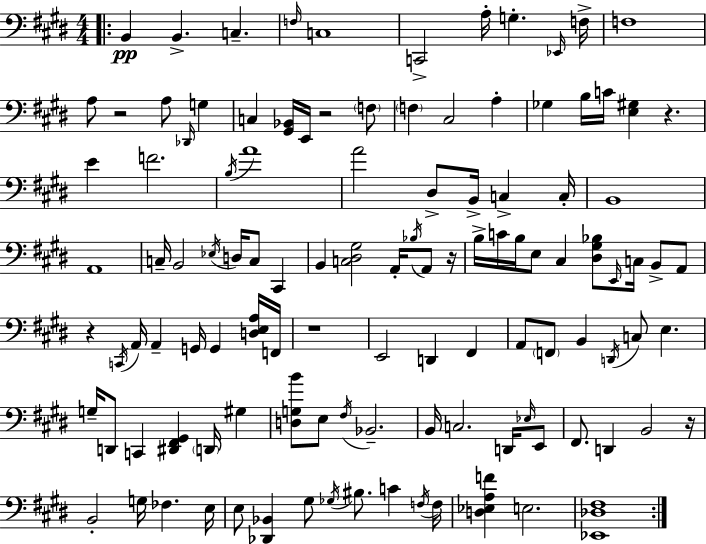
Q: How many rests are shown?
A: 7